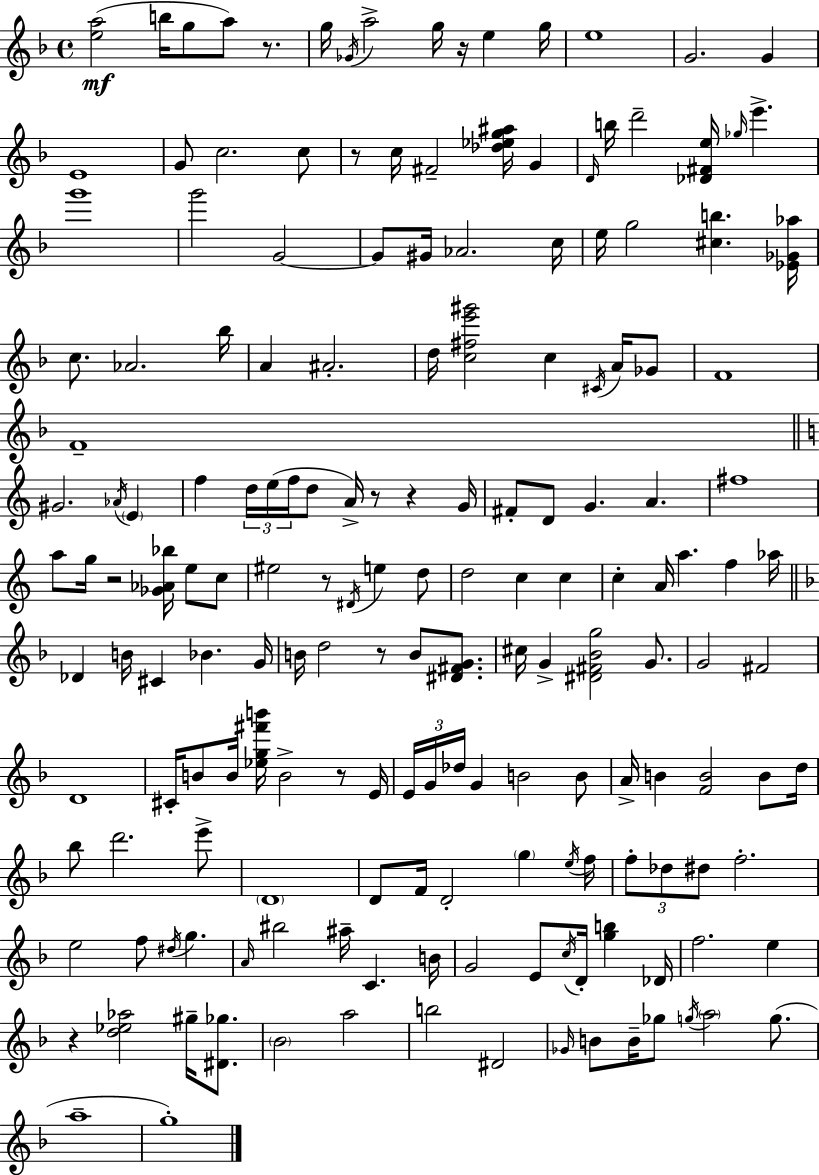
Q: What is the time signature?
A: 4/4